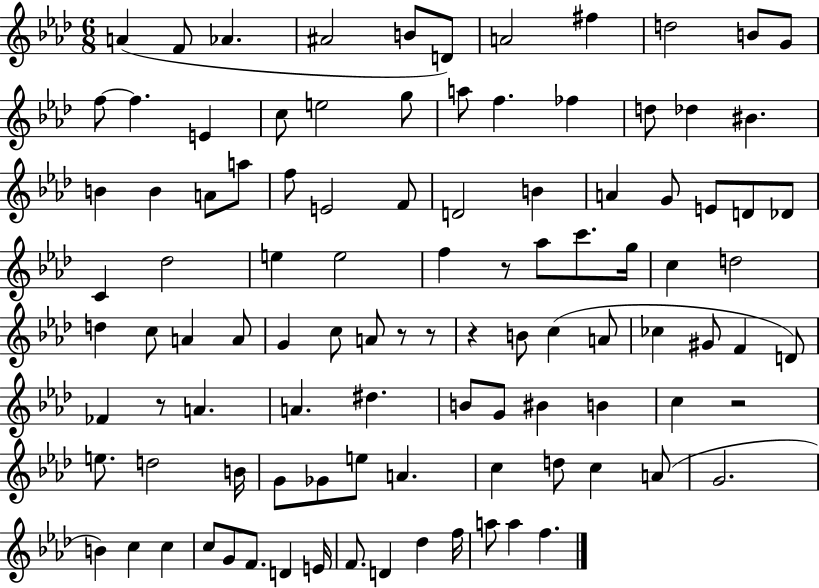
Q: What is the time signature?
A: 6/8